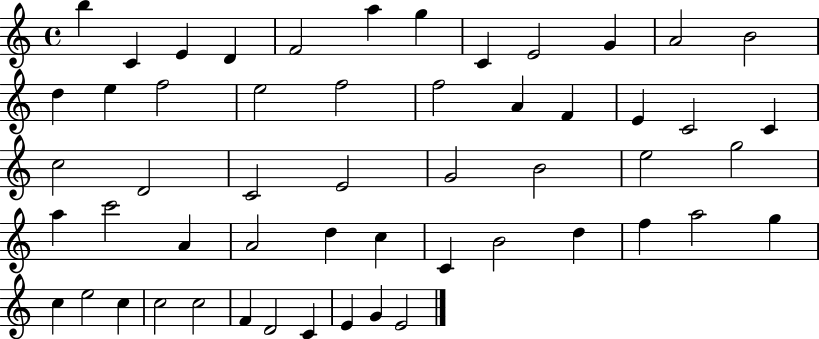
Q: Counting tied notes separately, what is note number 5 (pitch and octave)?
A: F4